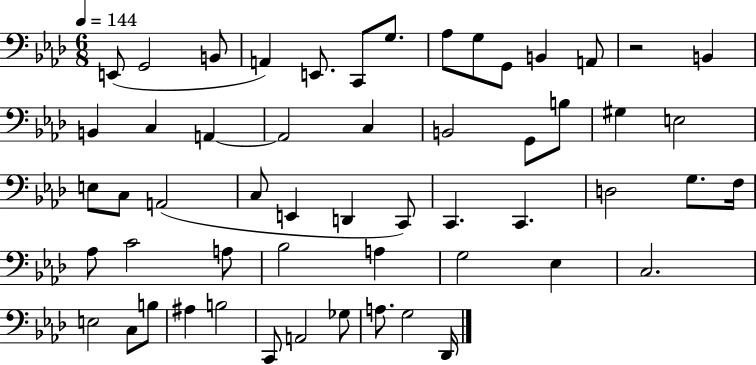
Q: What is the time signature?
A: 6/8